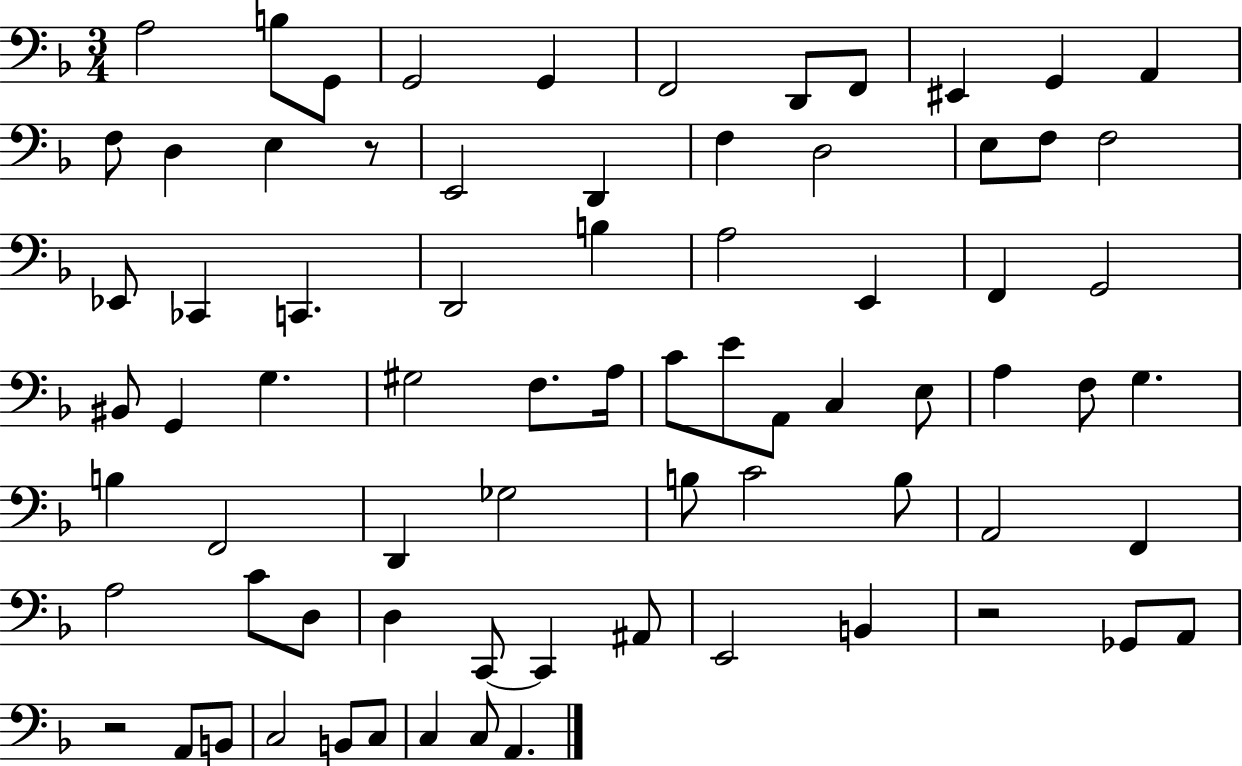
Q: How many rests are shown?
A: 3